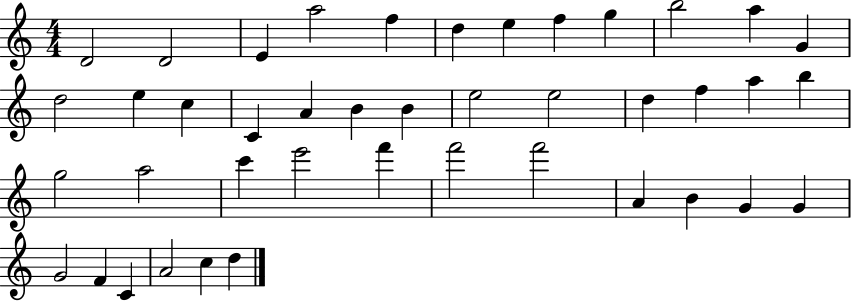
{
  \clef treble
  \numericTimeSignature
  \time 4/4
  \key c \major
  d'2 d'2 | e'4 a''2 f''4 | d''4 e''4 f''4 g''4 | b''2 a''4 g'4 | \break d''2 e''4 c''4 | c'4 a'4 b'4 b'4 | e''2 e''2 | d''4 f''4 a''4 b''4 | \break g''2 a''2 | c'''4 e'''2 f'''4 | f'''2 f'''2 | a'4 b'4 g'4 g'4 | \break g'2 f'4 c'4 | a'2 c''4 d''4 | \bar "|."
}